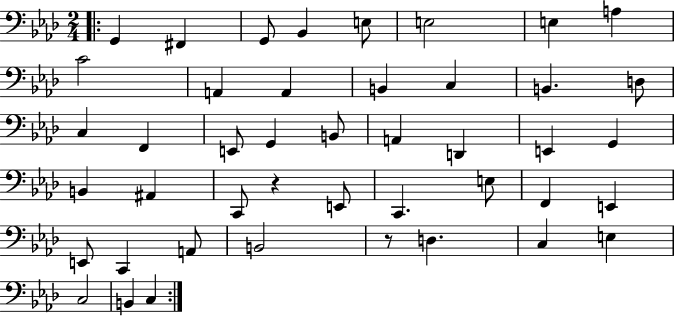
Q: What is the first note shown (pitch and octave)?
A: G2